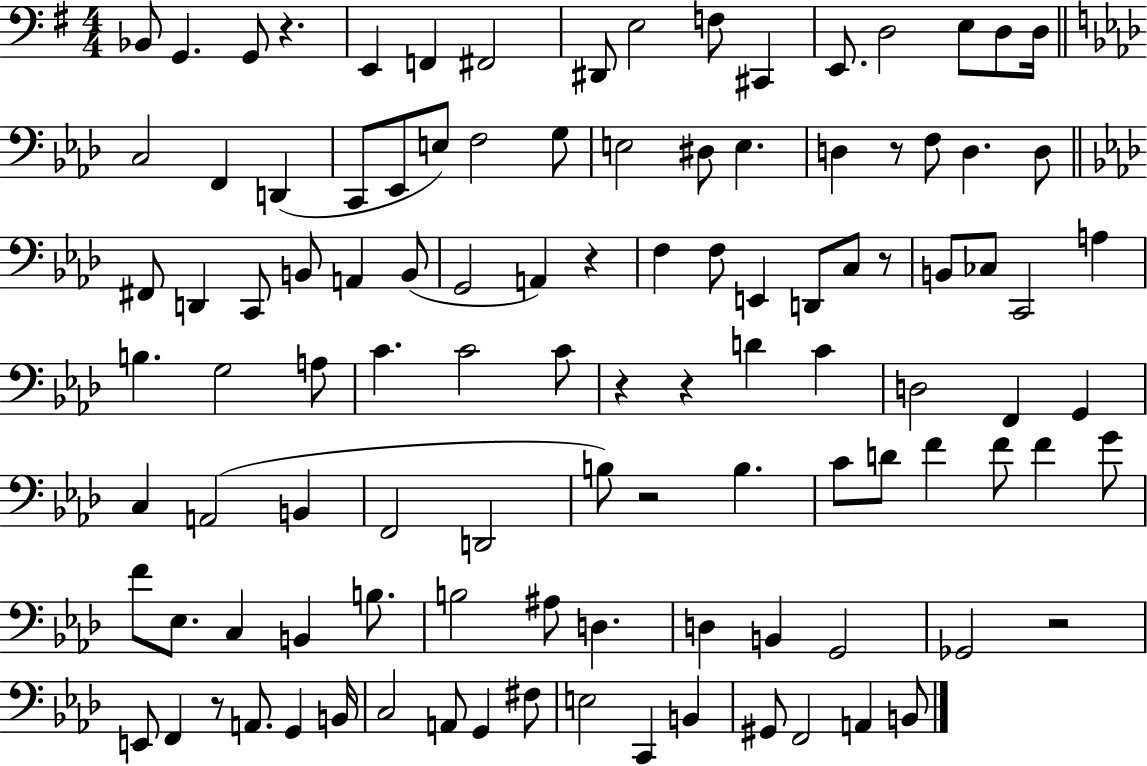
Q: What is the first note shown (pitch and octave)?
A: Bb2